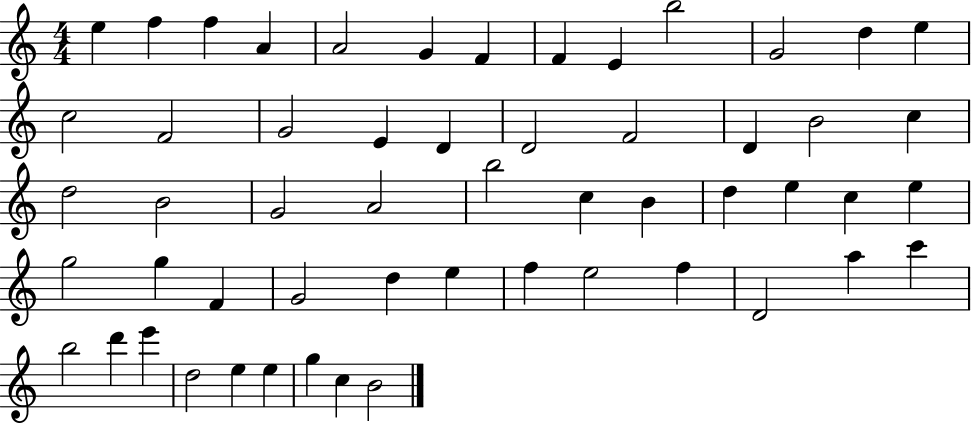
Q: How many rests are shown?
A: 0